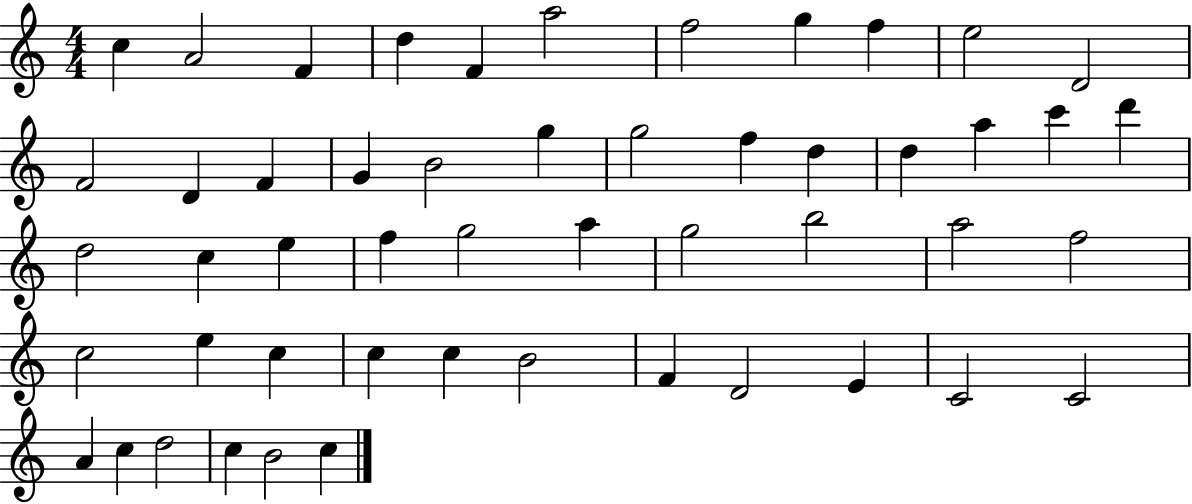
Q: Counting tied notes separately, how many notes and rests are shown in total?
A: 51